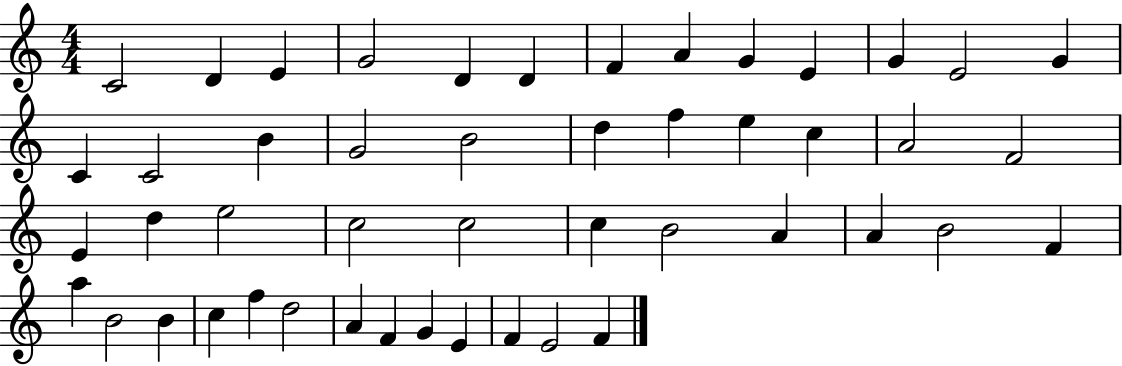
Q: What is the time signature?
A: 4/4